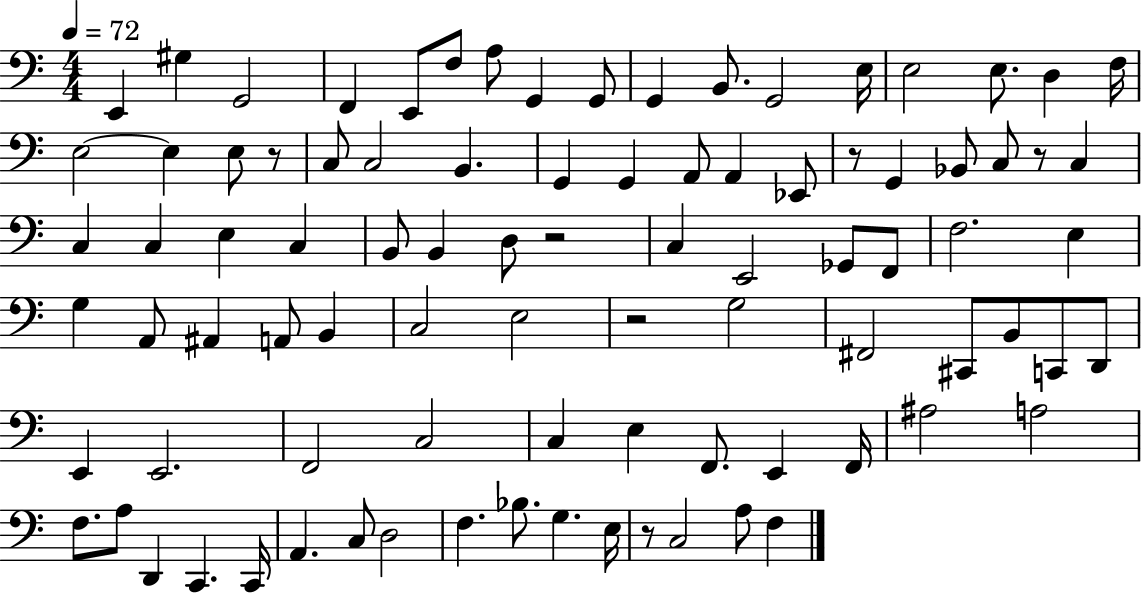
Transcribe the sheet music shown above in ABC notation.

X:1
T:
M:4/4
L:1/8
Q:1/4=72
K:C clef=bass
E,,2 ^G,2 =G,,4 | F,,2 E,, F, A, G,,2 G,, | G,,2 B,,3/2 G,,4 E,/2 | E,4 E,3/2 D,2 F,/2 |
E,4- E,2 E, z | C, C,4 B,,3 | G,,2 G,,2 A,, A,,2 _E,, | z G,,2 _B,, C, z C,2 |
C,2 C,2 E,2 C,2 | B,, B,,2 D, z4 | C,2 E,,4 _G,, F,, | F,6 E,2 |
G,2 A,, ^A,,2 =A,, B,,2 | C,4 E,4 | z4 G,4 | ^F,,4 ^C,, B,, =C,, D,, |
E,,2 E,,6 | F,,4 C,4 | C,2 E,2 F,,3/2 E,,2 F,,/2 | ^A,4 =A,4 |
F,3/2 A, D,,2 C,,3 C,,/2 | A,,3 C, D,4 | F,3 _B,3/2 G,3 E,/2 | z C,4 A, F,2 |]